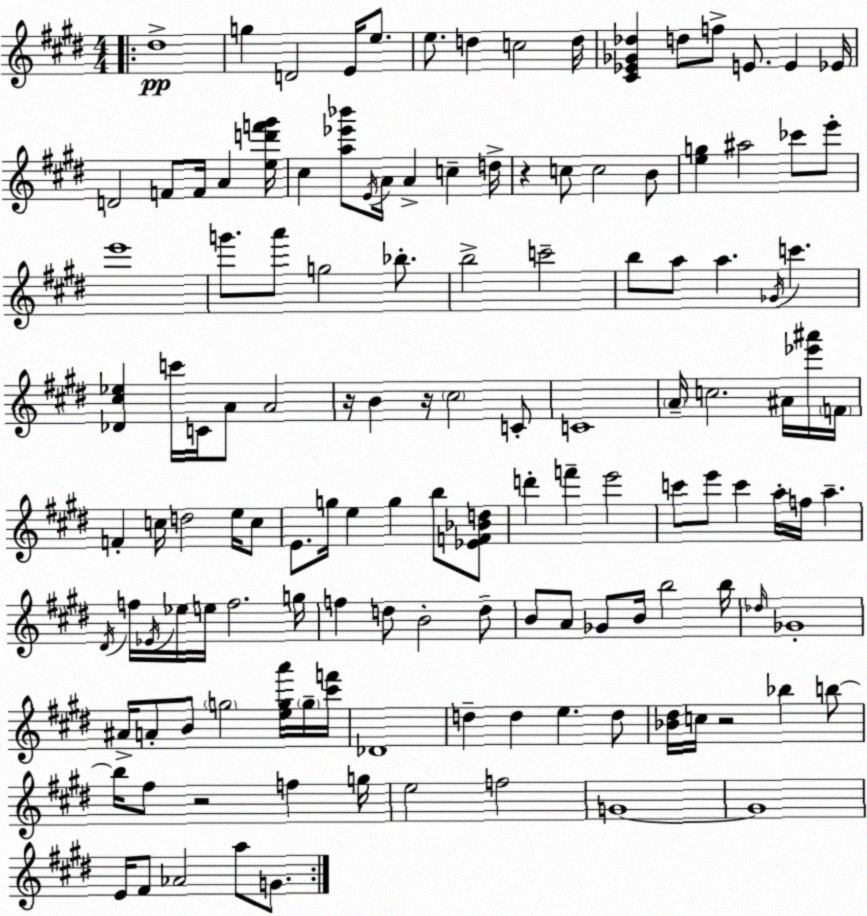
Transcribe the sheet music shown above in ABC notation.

X:1
T:
M:4/4
L:1/8
K:E
|: !pp!!accent!d8 | =g2 =D4 E/2 e3/2 | e3/2 =d2 =c4 =d/2 | [C_E_G_d]2 =d !accent!=f =E3/2 =E2 _E/2 |
=D4 =F =F/2 A2 [e=d'=f'g']/2 | c2 [a_e'_b'] {/=E/2} A/2 !accent!A2 !tenuto!=c2 !accent!=d/2 | z2 =c =c4 B | [e=g]2 ^a4 _c' .e' |
e'8 | =g'3/2 a' =g4 ._b3/2 | !accent!b4 !tenuto!=c'4 | b a a3 {/_G/2} =c'3 |
[_Dc_e]2 =c'/2 =C/2 A A4 | z/2 B2 z/2 c4 .=C | =C8 | !tenuto!A/2 =c6 ^A/2 [_e'^a']/2 =F/2 |
.=F2 =c/2 =d4 e/2 =c | E3/2 =g/2 e2 =g2 b [_E=F_B=d] | .=d'2 !tenuto!=f'2 e'4 | =c' e' =c'2 .a/2 =f/2 !tenuto!a3 |
{/D/2} =f/2 {/_E/2} _e/2 =e/2 =f6 =g/2 | =f2 =d .B4 !tenuto!=d | B A _G B/2 b4 b/2 | {_d/2} ._G8 |
!accent!^A/2 .=A B =g4 [e=g=a']/2 !tenuto!=g/2 [c'=f']/2 | _D8 | !tenuto!=d2 =d2 e3 =d | [_Bd]/2 =c/2 z4 _b2 =b- |
b/2 f z4 =f2 =g/2 | e4 =f4 | =G8- | =G8 |
E/2 F _A4 =a =G3/2 :|